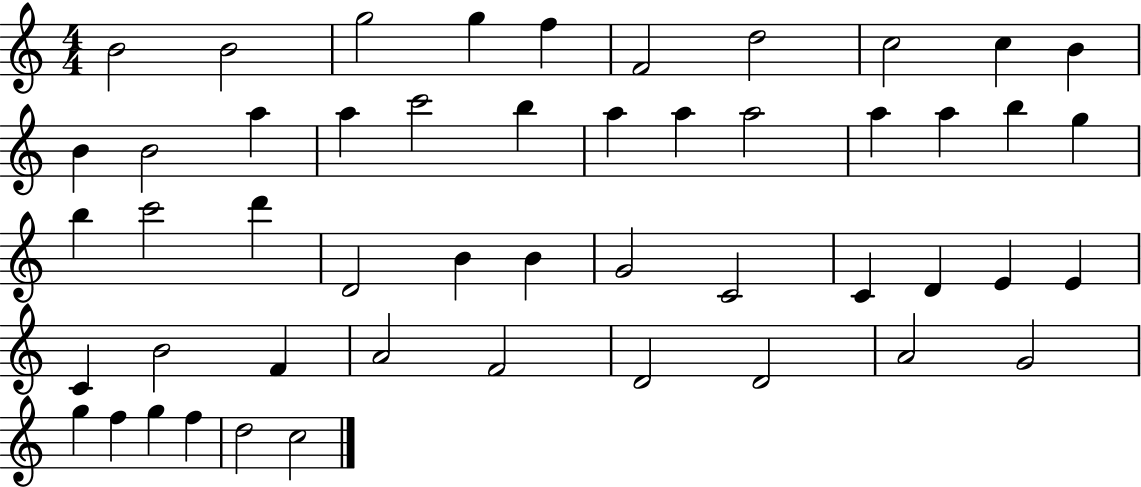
B4/h B4/h G5/h G5/q F5/q F4/h D5/h C5/h C5/q B4/q B4/q B4/h A5/q A5/q C6/h B5/q A5/q A5/q A5/h A5/q A5/q B5/q G5/q B5/q C6/h D6/q D4/h B4/q B4/q G4/h C4/h C4/q D4/q E4/q E4/q C4/q B4/h F4/q A4/h F4/h D4/h D4/h A4/h G4/h G5/q F5/q G5/q F5/q D5/h C5/h